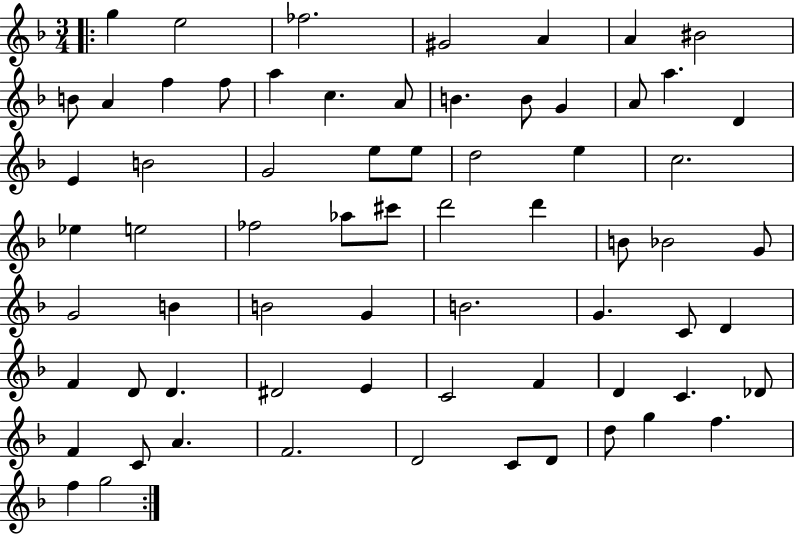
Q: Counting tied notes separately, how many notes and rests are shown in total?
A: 68